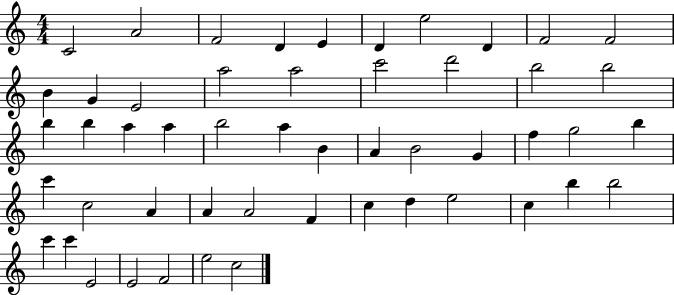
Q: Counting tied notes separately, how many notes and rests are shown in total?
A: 51